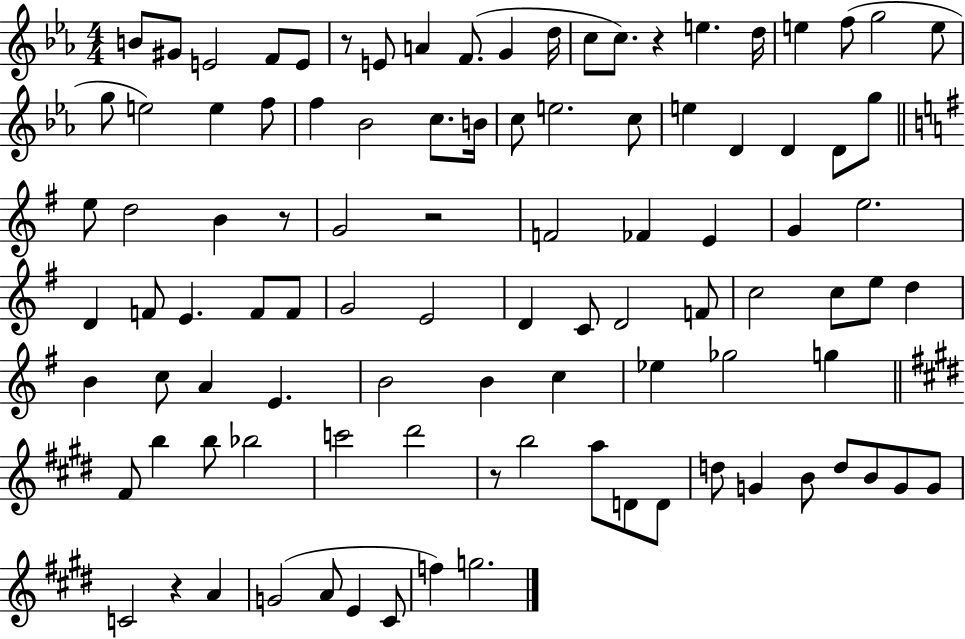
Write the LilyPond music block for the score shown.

{
  \clef treble
  \numericTimeSignature
  \time 4/4
  \key ees \major
  b'8 gis'8 e'2 f'8 e'8 | r8 e'8 a'4 f'8.( g'4 d''16 | c''8 c''8.) r4 e''4. d''16 | e''4 f''8( g''2 e''8 | \break g''8 e''2) e''4 f''8 | f''4 bes'2 c''8. b'16 | c''8 e''2. c''8 | e''4 d'4 d'4 d'8 g''8 | \break \bar "||" \break \key e \minor e''8 d''2 b'4 r8 | g'2 r2 | f'2 fes'4 e'4 | g'4 e''2. | \break d'4 f'8 e'4. f'8 f'8 | g'2 e'2 | d'4 c'8 d'2 f'8 | c''2 c''8 e''8 d''4 | \break b'4 c''8 a'4 e'4. | b'2 b'4 c''4 | ees''4 ges''2 g''4 | \bar "||" \break \key e \major fis'8 b''4 b''8 bes''2 | c'''2 dis'''2 | r8 b''2 a''8 d'8 d'8 | d''8 g'4 b'8 d''8 b'8 g'8 g'8 | \break c'2 r4 a'4 | g'2( a'8 e'4 cis'8 | f''4) g''2. | \bar "|."
}